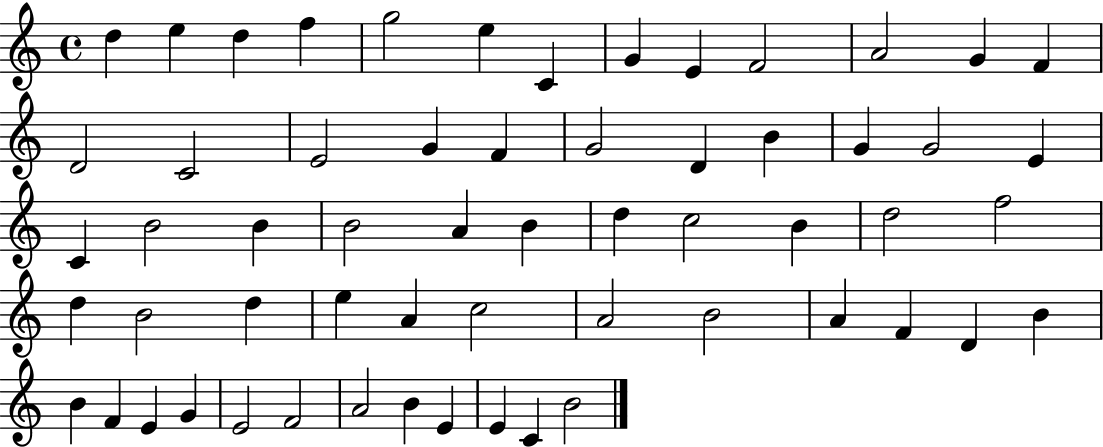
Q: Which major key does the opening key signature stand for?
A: C major